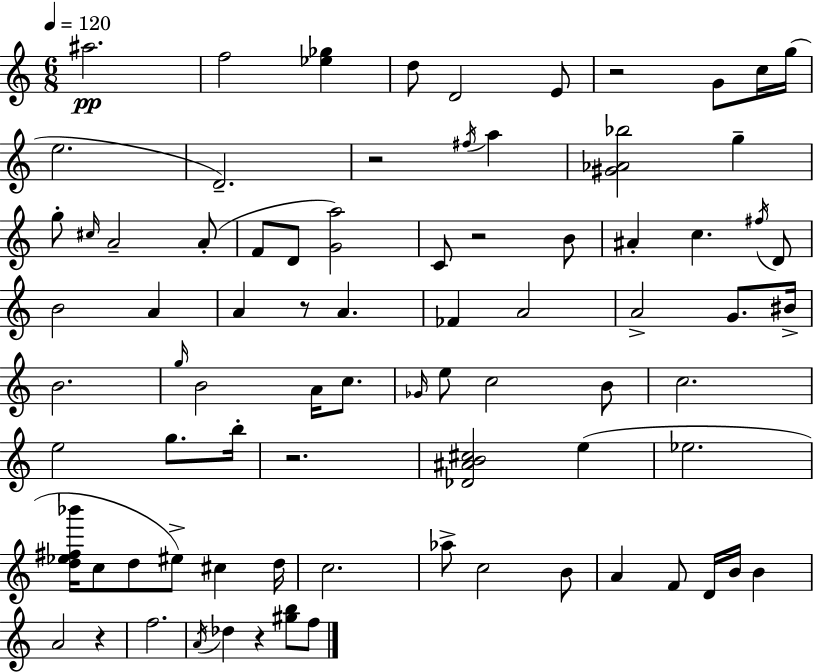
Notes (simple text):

A#5/h. F5/h [Eb5,Gb5]/q D5/e D4/h E4/e R/h G4/e C5/s G5/s E5/h. D4/h. R/h {F#5/s} A5/q [G#4,Ab4,Bb5]/h G5/q G5/e {C#5/s} A4/h A4/e F4/e D4/e [G4,A5]/h C4/e R/h B4/e A#4/q C5/q. {F#5/s} D4/e B4/h A4/q A4/q R/e A4/q. Fb4/q A4/h A4/h G4/e. B#4/s B4/h. {G5/s} B4/h A4/s C5/e. {Gb4/s} E5/e C5/h B4/e C5/h. E5/h G5/e. B5/s R/h. [Db4,A#4,B4,C#5]/h E5/q Eb5/h. [D5,Eb5,F#5,Bb6]/s C5/e D5/e E#5/e C#5/q D5/s C5/h. Ab5/e C5/h B4/e A4/q F4/e D4/s B4/s B4/q A4/h R/q F5/h. {A4/s} Db5/q R/q [G#5,B5]/e F5/e